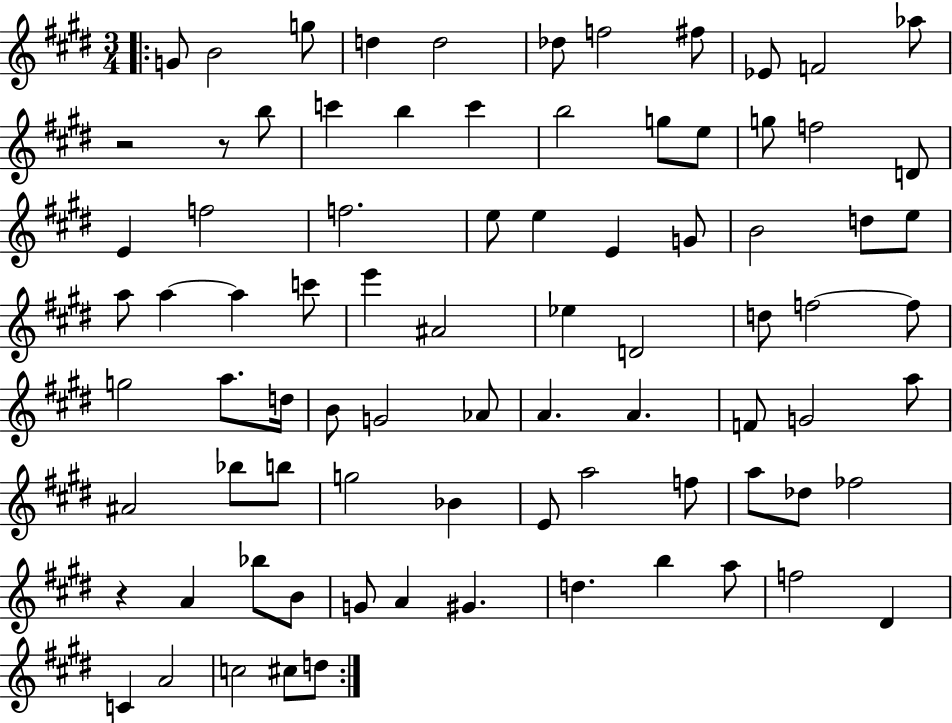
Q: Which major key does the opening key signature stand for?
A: E major